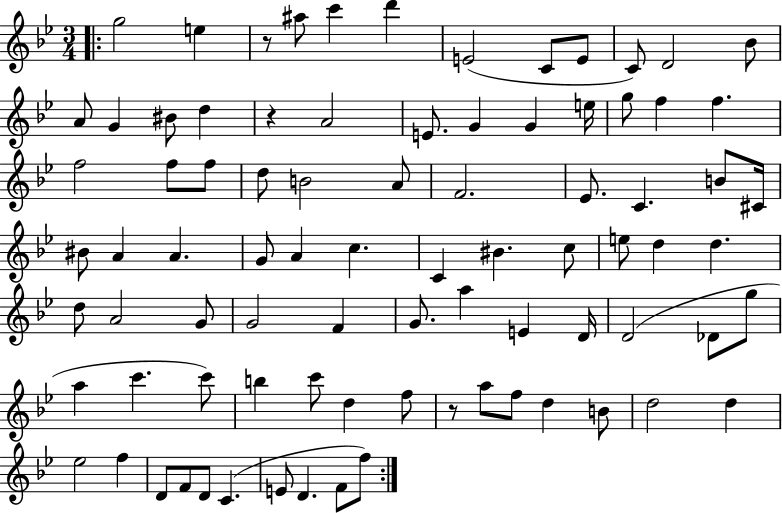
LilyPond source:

{
  \clef treble
  \numericTimeSignature
  \time 3/4
  \key bes \major
  \repeat volta 2 { \bar ".|:" g''2 e''4 | r8 ais''8 c'''4 d'''4 | e'2( c'8 e'8 | c'8) d'2 bes'8 | \break a'8 g'4 bis'8 d''4 | r4 a'2 | e'8. g'4 g'4 e''16 | g''8 f''4 f''4. | \break f''2 f''8 f''8 | d''8 b'2 a'8 | f'2. | ees'8. c'4. b'8 cis'16 | \break bis'8 a'4 a'4. | g'8 a'4 c''4. | c'4 bis'4. c''8 | e''8 d''4 d''4. | \break d''8 a'2 g'8 | g'2 f'4 | g'8. a''4 e'4 d'16 | d'2( des'8 g''8 | \break a''4 c'''4. c'''8) | b''4 c'''8 d''4 f''8 | r8 a''8 f''8 d''4 b'8 | d''2 d''4 | \break ees''2 f''4 | d'8 f'8 d'8 c'4.( | e'8 d'4. f'8 f''8) | }
}